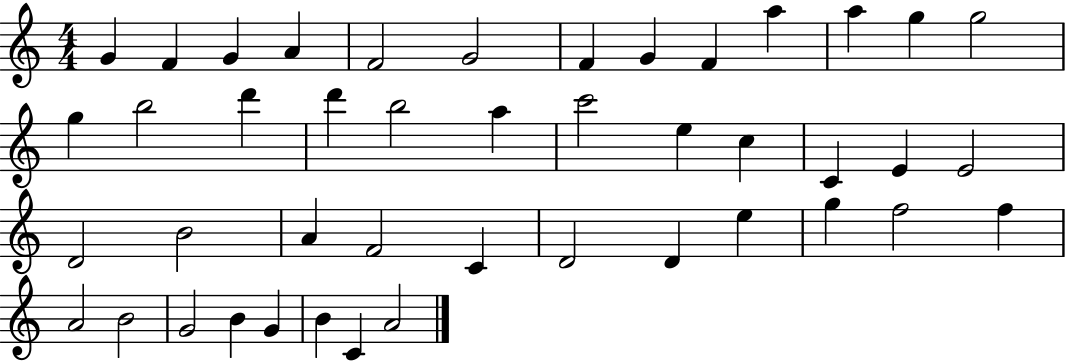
X:1
T:
M:4/4
L:1/8
K:C
G2 F2 G2 A2 | F4 G4 | F2 G2 F2 a2 | a2 g2 g4 |
g2 b4 d'2 | d'2 b4 a2 | c'4 e2 c2 | C2 E2 E4 |
D4 B4 | A2 F4 C2 | D4 D2 e2 | g2 f4 f2 |
A4 B4 | G4 B2 G2 | B2 C2 A4 |]